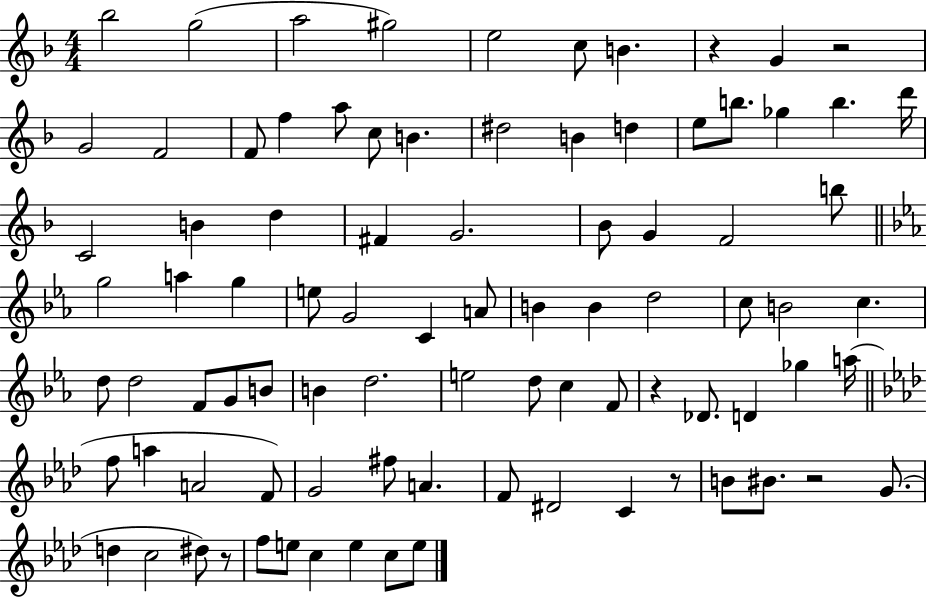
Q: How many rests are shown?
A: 6